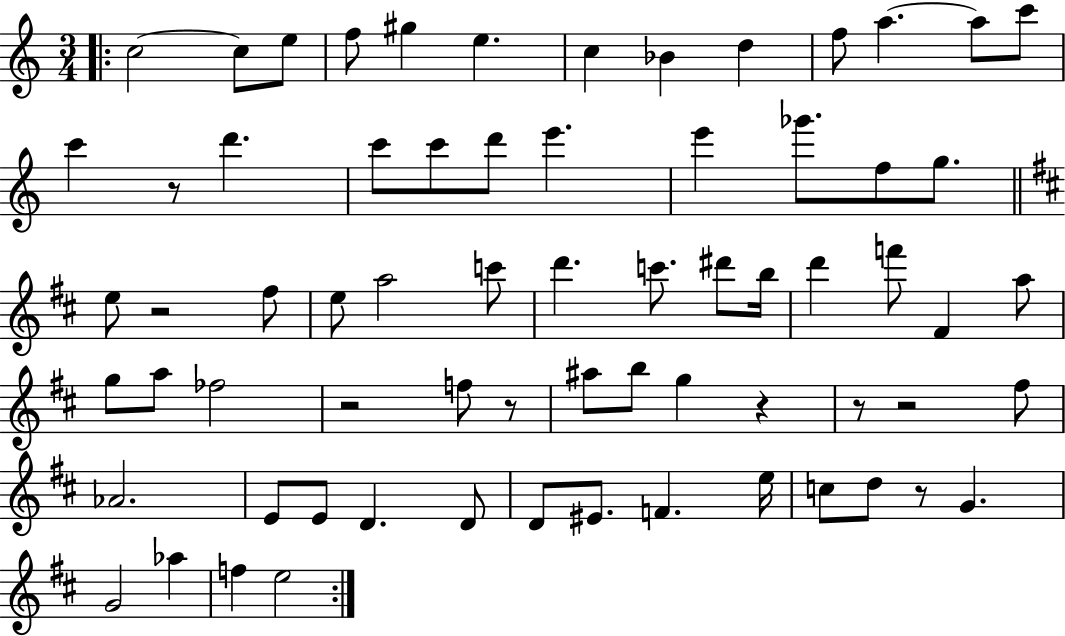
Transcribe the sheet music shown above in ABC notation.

X:1
T:
M:3/4
L:1/8
K:C
|: c4- c e | f ^g2 e3 | c2 _B2 d2 | f a3- a c' |
c'2 z d'3 | c' c' d' e'3 | e'2 _g'3/2 f =g3/2 ||
K:D
e z4 f | e a4 =c' | d'3 =c'3/2 ^d' b/2 | d'2 =f' ^F2 a |
g a _f4 | z4 =f z | ^a b g2 z2 | z z4 f |
_A6 | E E D3 D | D ^E3/2 =F3 =e/2 | =c d z G3 |
G4 _a2 | =f2 e4 :|